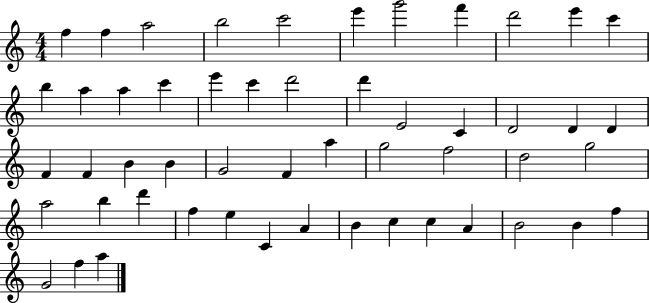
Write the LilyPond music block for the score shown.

{
  \clef treble
  \numericTimeSignature
  \time 4/4
  \key c \major
  f''4 f''4 a''2 | b''2 c'''2 | e'''4 g'''2 f'''4 | d'''2 e'''4 c'''4 | \break b''4 a''4 a''4 c'''4 | e'''4 c'''4 d'''2 | d'''4 e'2 c'4 | d'2 d'4 d'4 | \break f'4 f'4 b'4 b'4 | g'2 f'4 a''4 | g''2 f''2 | d''2 g''2 | \break a''2 b''4 d'''4 | f''4 e''4 c'4 a'4 | b'4 c''4 c''4 a'4 | b'2 b'4 f''4 | \break g'2 f''4 a''4 | \bar "|."
}